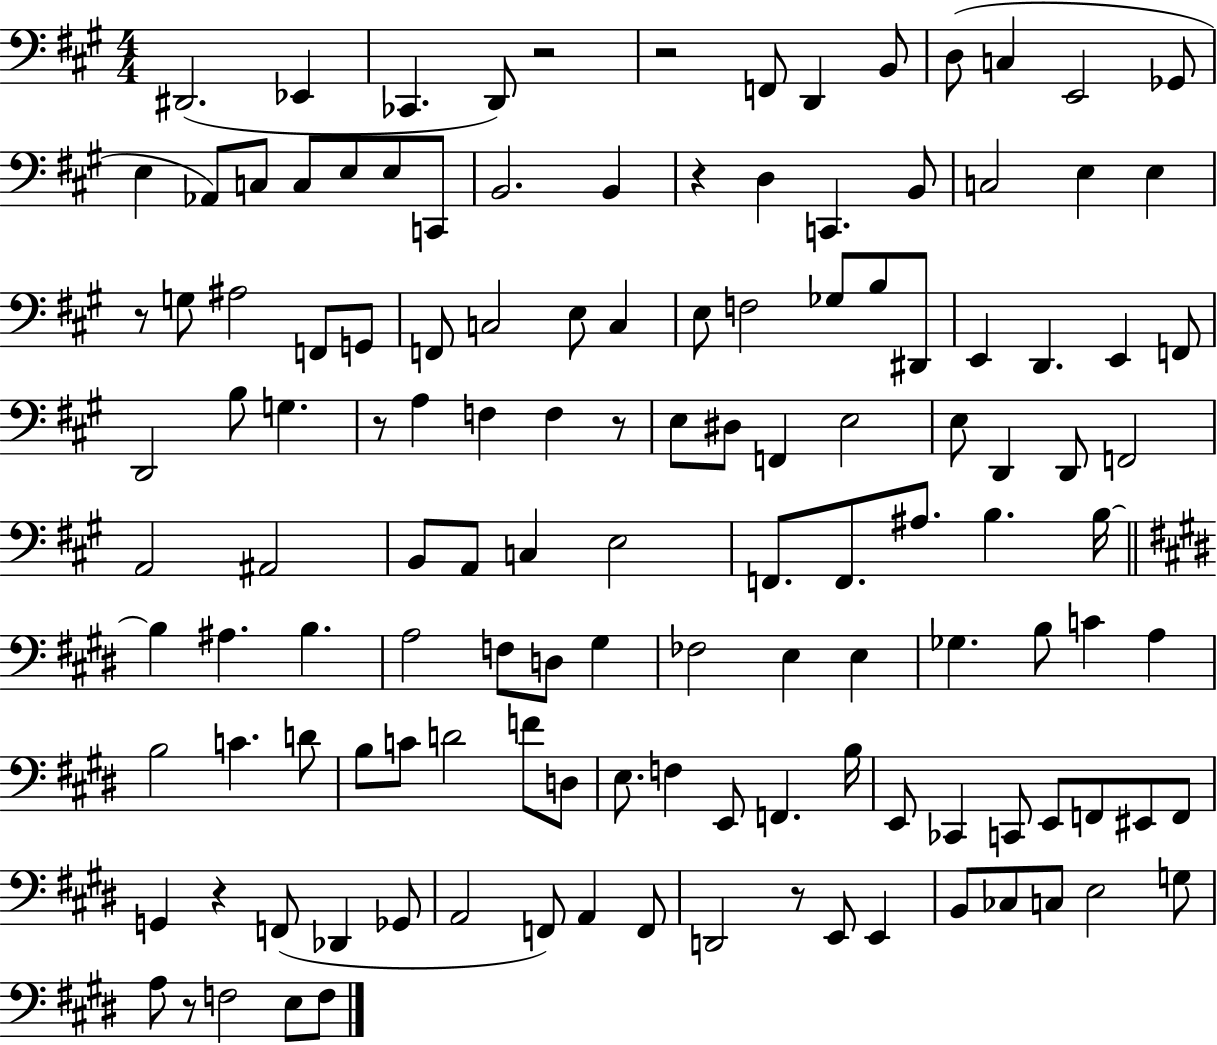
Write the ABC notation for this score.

X:1
T:
M:4/4
L:1/8
K:A clef=bass
(^D,,6 _E,,2 | _C,,3 D,,) z4 | z4 =F,, D,,2 B,, | (D, =C,2 E,,4 _G,, |
E,2 _A,,) =C, =C, E, E, =C,, | B,,6 B,,2 | z2 D,2 =C,,3 B,, | =C,4 E,2 E,2 |
z =G, ^A,4 =F,, =G,, | =F,, =C,4 E, =C,2 | E, =F,4 _G, B, ^D,, | E,,2 D,,3 E,,2 =F,, |
D,,4 B, =G,3 | z A,2 =F,2 =F,2 z | E, ^D, =F,,2 E,4 | E, D,,2 D,, =F,,4 |
A,,4 ^A,,4 | B,, A,, =C,2 E,4 | =F,,3/2 =F,,3/2 ^A,3/2 B,3 B,/2- ||
K:E clef=bass
B,2 ^A,3 B,3 | A,4 =F, =D, G,2 | _F,4 E,2 E,2 | _G,3 B, =C2 A,2 |
B,4 =C3 =D | B, =C =D4 =F =D, | E,3/2 =F,2 E,, =F,,3 B,/2 | E,, _C,,2 =C,, E,, =F,, ^E,, =F,, |
=G,,2 z2 (=F,, _D,,2 _G,, | A,,4 =F,,) A,,2 =F,, | =D,,4 z E,, E,,2 | B,, _C, =C, E,4 =G, |
A, z =F,4 E, =F, |]